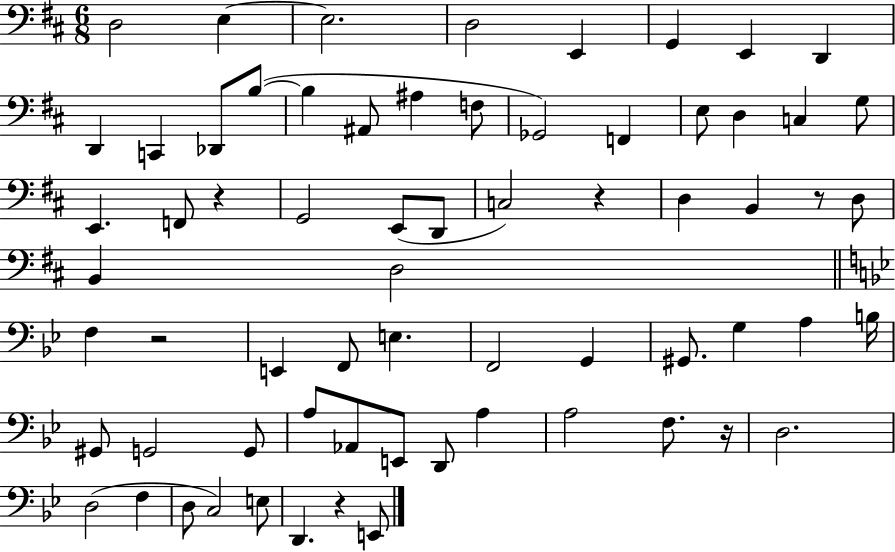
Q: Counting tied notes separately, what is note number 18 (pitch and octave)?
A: F2